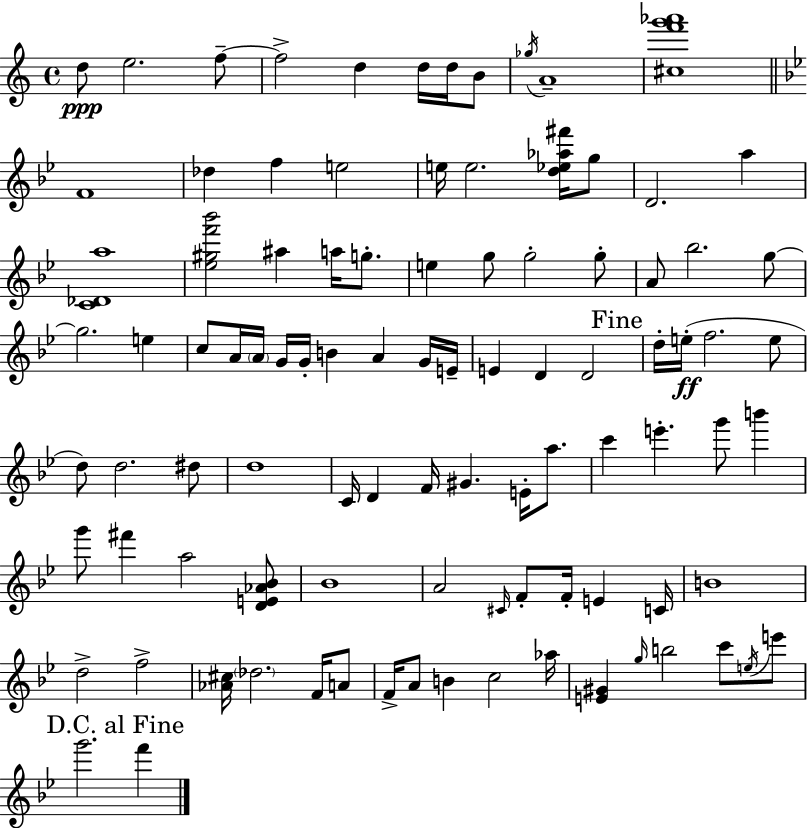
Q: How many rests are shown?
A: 0